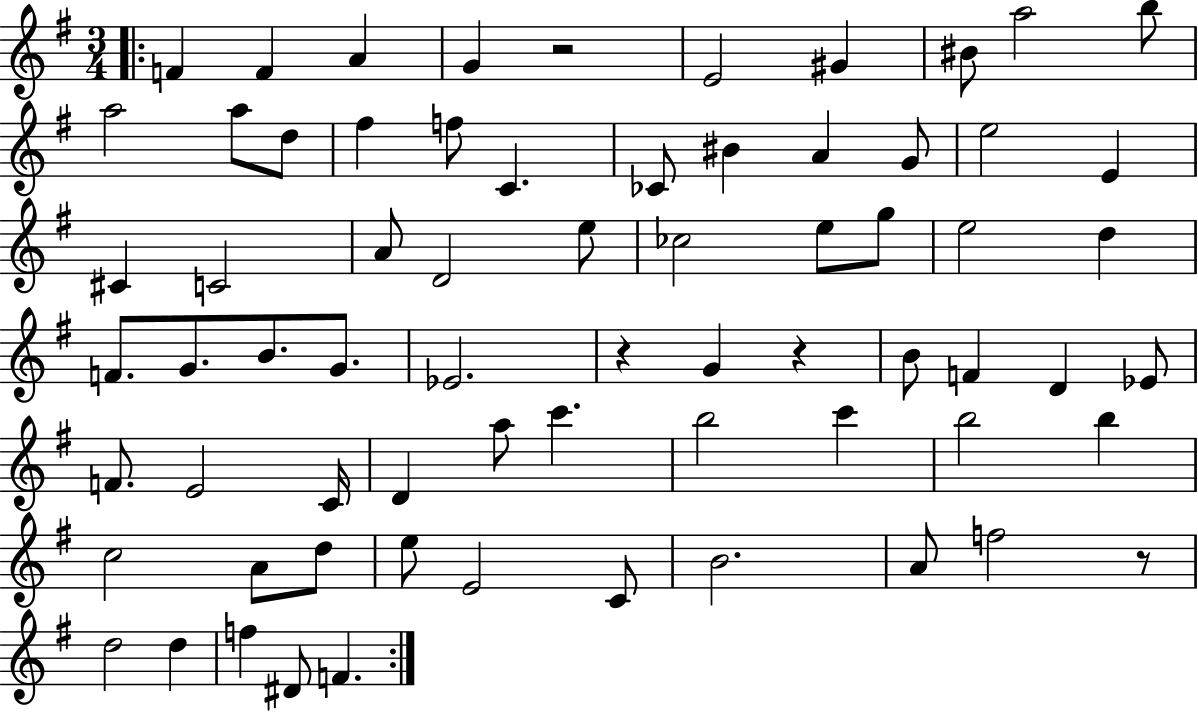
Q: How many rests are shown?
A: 4